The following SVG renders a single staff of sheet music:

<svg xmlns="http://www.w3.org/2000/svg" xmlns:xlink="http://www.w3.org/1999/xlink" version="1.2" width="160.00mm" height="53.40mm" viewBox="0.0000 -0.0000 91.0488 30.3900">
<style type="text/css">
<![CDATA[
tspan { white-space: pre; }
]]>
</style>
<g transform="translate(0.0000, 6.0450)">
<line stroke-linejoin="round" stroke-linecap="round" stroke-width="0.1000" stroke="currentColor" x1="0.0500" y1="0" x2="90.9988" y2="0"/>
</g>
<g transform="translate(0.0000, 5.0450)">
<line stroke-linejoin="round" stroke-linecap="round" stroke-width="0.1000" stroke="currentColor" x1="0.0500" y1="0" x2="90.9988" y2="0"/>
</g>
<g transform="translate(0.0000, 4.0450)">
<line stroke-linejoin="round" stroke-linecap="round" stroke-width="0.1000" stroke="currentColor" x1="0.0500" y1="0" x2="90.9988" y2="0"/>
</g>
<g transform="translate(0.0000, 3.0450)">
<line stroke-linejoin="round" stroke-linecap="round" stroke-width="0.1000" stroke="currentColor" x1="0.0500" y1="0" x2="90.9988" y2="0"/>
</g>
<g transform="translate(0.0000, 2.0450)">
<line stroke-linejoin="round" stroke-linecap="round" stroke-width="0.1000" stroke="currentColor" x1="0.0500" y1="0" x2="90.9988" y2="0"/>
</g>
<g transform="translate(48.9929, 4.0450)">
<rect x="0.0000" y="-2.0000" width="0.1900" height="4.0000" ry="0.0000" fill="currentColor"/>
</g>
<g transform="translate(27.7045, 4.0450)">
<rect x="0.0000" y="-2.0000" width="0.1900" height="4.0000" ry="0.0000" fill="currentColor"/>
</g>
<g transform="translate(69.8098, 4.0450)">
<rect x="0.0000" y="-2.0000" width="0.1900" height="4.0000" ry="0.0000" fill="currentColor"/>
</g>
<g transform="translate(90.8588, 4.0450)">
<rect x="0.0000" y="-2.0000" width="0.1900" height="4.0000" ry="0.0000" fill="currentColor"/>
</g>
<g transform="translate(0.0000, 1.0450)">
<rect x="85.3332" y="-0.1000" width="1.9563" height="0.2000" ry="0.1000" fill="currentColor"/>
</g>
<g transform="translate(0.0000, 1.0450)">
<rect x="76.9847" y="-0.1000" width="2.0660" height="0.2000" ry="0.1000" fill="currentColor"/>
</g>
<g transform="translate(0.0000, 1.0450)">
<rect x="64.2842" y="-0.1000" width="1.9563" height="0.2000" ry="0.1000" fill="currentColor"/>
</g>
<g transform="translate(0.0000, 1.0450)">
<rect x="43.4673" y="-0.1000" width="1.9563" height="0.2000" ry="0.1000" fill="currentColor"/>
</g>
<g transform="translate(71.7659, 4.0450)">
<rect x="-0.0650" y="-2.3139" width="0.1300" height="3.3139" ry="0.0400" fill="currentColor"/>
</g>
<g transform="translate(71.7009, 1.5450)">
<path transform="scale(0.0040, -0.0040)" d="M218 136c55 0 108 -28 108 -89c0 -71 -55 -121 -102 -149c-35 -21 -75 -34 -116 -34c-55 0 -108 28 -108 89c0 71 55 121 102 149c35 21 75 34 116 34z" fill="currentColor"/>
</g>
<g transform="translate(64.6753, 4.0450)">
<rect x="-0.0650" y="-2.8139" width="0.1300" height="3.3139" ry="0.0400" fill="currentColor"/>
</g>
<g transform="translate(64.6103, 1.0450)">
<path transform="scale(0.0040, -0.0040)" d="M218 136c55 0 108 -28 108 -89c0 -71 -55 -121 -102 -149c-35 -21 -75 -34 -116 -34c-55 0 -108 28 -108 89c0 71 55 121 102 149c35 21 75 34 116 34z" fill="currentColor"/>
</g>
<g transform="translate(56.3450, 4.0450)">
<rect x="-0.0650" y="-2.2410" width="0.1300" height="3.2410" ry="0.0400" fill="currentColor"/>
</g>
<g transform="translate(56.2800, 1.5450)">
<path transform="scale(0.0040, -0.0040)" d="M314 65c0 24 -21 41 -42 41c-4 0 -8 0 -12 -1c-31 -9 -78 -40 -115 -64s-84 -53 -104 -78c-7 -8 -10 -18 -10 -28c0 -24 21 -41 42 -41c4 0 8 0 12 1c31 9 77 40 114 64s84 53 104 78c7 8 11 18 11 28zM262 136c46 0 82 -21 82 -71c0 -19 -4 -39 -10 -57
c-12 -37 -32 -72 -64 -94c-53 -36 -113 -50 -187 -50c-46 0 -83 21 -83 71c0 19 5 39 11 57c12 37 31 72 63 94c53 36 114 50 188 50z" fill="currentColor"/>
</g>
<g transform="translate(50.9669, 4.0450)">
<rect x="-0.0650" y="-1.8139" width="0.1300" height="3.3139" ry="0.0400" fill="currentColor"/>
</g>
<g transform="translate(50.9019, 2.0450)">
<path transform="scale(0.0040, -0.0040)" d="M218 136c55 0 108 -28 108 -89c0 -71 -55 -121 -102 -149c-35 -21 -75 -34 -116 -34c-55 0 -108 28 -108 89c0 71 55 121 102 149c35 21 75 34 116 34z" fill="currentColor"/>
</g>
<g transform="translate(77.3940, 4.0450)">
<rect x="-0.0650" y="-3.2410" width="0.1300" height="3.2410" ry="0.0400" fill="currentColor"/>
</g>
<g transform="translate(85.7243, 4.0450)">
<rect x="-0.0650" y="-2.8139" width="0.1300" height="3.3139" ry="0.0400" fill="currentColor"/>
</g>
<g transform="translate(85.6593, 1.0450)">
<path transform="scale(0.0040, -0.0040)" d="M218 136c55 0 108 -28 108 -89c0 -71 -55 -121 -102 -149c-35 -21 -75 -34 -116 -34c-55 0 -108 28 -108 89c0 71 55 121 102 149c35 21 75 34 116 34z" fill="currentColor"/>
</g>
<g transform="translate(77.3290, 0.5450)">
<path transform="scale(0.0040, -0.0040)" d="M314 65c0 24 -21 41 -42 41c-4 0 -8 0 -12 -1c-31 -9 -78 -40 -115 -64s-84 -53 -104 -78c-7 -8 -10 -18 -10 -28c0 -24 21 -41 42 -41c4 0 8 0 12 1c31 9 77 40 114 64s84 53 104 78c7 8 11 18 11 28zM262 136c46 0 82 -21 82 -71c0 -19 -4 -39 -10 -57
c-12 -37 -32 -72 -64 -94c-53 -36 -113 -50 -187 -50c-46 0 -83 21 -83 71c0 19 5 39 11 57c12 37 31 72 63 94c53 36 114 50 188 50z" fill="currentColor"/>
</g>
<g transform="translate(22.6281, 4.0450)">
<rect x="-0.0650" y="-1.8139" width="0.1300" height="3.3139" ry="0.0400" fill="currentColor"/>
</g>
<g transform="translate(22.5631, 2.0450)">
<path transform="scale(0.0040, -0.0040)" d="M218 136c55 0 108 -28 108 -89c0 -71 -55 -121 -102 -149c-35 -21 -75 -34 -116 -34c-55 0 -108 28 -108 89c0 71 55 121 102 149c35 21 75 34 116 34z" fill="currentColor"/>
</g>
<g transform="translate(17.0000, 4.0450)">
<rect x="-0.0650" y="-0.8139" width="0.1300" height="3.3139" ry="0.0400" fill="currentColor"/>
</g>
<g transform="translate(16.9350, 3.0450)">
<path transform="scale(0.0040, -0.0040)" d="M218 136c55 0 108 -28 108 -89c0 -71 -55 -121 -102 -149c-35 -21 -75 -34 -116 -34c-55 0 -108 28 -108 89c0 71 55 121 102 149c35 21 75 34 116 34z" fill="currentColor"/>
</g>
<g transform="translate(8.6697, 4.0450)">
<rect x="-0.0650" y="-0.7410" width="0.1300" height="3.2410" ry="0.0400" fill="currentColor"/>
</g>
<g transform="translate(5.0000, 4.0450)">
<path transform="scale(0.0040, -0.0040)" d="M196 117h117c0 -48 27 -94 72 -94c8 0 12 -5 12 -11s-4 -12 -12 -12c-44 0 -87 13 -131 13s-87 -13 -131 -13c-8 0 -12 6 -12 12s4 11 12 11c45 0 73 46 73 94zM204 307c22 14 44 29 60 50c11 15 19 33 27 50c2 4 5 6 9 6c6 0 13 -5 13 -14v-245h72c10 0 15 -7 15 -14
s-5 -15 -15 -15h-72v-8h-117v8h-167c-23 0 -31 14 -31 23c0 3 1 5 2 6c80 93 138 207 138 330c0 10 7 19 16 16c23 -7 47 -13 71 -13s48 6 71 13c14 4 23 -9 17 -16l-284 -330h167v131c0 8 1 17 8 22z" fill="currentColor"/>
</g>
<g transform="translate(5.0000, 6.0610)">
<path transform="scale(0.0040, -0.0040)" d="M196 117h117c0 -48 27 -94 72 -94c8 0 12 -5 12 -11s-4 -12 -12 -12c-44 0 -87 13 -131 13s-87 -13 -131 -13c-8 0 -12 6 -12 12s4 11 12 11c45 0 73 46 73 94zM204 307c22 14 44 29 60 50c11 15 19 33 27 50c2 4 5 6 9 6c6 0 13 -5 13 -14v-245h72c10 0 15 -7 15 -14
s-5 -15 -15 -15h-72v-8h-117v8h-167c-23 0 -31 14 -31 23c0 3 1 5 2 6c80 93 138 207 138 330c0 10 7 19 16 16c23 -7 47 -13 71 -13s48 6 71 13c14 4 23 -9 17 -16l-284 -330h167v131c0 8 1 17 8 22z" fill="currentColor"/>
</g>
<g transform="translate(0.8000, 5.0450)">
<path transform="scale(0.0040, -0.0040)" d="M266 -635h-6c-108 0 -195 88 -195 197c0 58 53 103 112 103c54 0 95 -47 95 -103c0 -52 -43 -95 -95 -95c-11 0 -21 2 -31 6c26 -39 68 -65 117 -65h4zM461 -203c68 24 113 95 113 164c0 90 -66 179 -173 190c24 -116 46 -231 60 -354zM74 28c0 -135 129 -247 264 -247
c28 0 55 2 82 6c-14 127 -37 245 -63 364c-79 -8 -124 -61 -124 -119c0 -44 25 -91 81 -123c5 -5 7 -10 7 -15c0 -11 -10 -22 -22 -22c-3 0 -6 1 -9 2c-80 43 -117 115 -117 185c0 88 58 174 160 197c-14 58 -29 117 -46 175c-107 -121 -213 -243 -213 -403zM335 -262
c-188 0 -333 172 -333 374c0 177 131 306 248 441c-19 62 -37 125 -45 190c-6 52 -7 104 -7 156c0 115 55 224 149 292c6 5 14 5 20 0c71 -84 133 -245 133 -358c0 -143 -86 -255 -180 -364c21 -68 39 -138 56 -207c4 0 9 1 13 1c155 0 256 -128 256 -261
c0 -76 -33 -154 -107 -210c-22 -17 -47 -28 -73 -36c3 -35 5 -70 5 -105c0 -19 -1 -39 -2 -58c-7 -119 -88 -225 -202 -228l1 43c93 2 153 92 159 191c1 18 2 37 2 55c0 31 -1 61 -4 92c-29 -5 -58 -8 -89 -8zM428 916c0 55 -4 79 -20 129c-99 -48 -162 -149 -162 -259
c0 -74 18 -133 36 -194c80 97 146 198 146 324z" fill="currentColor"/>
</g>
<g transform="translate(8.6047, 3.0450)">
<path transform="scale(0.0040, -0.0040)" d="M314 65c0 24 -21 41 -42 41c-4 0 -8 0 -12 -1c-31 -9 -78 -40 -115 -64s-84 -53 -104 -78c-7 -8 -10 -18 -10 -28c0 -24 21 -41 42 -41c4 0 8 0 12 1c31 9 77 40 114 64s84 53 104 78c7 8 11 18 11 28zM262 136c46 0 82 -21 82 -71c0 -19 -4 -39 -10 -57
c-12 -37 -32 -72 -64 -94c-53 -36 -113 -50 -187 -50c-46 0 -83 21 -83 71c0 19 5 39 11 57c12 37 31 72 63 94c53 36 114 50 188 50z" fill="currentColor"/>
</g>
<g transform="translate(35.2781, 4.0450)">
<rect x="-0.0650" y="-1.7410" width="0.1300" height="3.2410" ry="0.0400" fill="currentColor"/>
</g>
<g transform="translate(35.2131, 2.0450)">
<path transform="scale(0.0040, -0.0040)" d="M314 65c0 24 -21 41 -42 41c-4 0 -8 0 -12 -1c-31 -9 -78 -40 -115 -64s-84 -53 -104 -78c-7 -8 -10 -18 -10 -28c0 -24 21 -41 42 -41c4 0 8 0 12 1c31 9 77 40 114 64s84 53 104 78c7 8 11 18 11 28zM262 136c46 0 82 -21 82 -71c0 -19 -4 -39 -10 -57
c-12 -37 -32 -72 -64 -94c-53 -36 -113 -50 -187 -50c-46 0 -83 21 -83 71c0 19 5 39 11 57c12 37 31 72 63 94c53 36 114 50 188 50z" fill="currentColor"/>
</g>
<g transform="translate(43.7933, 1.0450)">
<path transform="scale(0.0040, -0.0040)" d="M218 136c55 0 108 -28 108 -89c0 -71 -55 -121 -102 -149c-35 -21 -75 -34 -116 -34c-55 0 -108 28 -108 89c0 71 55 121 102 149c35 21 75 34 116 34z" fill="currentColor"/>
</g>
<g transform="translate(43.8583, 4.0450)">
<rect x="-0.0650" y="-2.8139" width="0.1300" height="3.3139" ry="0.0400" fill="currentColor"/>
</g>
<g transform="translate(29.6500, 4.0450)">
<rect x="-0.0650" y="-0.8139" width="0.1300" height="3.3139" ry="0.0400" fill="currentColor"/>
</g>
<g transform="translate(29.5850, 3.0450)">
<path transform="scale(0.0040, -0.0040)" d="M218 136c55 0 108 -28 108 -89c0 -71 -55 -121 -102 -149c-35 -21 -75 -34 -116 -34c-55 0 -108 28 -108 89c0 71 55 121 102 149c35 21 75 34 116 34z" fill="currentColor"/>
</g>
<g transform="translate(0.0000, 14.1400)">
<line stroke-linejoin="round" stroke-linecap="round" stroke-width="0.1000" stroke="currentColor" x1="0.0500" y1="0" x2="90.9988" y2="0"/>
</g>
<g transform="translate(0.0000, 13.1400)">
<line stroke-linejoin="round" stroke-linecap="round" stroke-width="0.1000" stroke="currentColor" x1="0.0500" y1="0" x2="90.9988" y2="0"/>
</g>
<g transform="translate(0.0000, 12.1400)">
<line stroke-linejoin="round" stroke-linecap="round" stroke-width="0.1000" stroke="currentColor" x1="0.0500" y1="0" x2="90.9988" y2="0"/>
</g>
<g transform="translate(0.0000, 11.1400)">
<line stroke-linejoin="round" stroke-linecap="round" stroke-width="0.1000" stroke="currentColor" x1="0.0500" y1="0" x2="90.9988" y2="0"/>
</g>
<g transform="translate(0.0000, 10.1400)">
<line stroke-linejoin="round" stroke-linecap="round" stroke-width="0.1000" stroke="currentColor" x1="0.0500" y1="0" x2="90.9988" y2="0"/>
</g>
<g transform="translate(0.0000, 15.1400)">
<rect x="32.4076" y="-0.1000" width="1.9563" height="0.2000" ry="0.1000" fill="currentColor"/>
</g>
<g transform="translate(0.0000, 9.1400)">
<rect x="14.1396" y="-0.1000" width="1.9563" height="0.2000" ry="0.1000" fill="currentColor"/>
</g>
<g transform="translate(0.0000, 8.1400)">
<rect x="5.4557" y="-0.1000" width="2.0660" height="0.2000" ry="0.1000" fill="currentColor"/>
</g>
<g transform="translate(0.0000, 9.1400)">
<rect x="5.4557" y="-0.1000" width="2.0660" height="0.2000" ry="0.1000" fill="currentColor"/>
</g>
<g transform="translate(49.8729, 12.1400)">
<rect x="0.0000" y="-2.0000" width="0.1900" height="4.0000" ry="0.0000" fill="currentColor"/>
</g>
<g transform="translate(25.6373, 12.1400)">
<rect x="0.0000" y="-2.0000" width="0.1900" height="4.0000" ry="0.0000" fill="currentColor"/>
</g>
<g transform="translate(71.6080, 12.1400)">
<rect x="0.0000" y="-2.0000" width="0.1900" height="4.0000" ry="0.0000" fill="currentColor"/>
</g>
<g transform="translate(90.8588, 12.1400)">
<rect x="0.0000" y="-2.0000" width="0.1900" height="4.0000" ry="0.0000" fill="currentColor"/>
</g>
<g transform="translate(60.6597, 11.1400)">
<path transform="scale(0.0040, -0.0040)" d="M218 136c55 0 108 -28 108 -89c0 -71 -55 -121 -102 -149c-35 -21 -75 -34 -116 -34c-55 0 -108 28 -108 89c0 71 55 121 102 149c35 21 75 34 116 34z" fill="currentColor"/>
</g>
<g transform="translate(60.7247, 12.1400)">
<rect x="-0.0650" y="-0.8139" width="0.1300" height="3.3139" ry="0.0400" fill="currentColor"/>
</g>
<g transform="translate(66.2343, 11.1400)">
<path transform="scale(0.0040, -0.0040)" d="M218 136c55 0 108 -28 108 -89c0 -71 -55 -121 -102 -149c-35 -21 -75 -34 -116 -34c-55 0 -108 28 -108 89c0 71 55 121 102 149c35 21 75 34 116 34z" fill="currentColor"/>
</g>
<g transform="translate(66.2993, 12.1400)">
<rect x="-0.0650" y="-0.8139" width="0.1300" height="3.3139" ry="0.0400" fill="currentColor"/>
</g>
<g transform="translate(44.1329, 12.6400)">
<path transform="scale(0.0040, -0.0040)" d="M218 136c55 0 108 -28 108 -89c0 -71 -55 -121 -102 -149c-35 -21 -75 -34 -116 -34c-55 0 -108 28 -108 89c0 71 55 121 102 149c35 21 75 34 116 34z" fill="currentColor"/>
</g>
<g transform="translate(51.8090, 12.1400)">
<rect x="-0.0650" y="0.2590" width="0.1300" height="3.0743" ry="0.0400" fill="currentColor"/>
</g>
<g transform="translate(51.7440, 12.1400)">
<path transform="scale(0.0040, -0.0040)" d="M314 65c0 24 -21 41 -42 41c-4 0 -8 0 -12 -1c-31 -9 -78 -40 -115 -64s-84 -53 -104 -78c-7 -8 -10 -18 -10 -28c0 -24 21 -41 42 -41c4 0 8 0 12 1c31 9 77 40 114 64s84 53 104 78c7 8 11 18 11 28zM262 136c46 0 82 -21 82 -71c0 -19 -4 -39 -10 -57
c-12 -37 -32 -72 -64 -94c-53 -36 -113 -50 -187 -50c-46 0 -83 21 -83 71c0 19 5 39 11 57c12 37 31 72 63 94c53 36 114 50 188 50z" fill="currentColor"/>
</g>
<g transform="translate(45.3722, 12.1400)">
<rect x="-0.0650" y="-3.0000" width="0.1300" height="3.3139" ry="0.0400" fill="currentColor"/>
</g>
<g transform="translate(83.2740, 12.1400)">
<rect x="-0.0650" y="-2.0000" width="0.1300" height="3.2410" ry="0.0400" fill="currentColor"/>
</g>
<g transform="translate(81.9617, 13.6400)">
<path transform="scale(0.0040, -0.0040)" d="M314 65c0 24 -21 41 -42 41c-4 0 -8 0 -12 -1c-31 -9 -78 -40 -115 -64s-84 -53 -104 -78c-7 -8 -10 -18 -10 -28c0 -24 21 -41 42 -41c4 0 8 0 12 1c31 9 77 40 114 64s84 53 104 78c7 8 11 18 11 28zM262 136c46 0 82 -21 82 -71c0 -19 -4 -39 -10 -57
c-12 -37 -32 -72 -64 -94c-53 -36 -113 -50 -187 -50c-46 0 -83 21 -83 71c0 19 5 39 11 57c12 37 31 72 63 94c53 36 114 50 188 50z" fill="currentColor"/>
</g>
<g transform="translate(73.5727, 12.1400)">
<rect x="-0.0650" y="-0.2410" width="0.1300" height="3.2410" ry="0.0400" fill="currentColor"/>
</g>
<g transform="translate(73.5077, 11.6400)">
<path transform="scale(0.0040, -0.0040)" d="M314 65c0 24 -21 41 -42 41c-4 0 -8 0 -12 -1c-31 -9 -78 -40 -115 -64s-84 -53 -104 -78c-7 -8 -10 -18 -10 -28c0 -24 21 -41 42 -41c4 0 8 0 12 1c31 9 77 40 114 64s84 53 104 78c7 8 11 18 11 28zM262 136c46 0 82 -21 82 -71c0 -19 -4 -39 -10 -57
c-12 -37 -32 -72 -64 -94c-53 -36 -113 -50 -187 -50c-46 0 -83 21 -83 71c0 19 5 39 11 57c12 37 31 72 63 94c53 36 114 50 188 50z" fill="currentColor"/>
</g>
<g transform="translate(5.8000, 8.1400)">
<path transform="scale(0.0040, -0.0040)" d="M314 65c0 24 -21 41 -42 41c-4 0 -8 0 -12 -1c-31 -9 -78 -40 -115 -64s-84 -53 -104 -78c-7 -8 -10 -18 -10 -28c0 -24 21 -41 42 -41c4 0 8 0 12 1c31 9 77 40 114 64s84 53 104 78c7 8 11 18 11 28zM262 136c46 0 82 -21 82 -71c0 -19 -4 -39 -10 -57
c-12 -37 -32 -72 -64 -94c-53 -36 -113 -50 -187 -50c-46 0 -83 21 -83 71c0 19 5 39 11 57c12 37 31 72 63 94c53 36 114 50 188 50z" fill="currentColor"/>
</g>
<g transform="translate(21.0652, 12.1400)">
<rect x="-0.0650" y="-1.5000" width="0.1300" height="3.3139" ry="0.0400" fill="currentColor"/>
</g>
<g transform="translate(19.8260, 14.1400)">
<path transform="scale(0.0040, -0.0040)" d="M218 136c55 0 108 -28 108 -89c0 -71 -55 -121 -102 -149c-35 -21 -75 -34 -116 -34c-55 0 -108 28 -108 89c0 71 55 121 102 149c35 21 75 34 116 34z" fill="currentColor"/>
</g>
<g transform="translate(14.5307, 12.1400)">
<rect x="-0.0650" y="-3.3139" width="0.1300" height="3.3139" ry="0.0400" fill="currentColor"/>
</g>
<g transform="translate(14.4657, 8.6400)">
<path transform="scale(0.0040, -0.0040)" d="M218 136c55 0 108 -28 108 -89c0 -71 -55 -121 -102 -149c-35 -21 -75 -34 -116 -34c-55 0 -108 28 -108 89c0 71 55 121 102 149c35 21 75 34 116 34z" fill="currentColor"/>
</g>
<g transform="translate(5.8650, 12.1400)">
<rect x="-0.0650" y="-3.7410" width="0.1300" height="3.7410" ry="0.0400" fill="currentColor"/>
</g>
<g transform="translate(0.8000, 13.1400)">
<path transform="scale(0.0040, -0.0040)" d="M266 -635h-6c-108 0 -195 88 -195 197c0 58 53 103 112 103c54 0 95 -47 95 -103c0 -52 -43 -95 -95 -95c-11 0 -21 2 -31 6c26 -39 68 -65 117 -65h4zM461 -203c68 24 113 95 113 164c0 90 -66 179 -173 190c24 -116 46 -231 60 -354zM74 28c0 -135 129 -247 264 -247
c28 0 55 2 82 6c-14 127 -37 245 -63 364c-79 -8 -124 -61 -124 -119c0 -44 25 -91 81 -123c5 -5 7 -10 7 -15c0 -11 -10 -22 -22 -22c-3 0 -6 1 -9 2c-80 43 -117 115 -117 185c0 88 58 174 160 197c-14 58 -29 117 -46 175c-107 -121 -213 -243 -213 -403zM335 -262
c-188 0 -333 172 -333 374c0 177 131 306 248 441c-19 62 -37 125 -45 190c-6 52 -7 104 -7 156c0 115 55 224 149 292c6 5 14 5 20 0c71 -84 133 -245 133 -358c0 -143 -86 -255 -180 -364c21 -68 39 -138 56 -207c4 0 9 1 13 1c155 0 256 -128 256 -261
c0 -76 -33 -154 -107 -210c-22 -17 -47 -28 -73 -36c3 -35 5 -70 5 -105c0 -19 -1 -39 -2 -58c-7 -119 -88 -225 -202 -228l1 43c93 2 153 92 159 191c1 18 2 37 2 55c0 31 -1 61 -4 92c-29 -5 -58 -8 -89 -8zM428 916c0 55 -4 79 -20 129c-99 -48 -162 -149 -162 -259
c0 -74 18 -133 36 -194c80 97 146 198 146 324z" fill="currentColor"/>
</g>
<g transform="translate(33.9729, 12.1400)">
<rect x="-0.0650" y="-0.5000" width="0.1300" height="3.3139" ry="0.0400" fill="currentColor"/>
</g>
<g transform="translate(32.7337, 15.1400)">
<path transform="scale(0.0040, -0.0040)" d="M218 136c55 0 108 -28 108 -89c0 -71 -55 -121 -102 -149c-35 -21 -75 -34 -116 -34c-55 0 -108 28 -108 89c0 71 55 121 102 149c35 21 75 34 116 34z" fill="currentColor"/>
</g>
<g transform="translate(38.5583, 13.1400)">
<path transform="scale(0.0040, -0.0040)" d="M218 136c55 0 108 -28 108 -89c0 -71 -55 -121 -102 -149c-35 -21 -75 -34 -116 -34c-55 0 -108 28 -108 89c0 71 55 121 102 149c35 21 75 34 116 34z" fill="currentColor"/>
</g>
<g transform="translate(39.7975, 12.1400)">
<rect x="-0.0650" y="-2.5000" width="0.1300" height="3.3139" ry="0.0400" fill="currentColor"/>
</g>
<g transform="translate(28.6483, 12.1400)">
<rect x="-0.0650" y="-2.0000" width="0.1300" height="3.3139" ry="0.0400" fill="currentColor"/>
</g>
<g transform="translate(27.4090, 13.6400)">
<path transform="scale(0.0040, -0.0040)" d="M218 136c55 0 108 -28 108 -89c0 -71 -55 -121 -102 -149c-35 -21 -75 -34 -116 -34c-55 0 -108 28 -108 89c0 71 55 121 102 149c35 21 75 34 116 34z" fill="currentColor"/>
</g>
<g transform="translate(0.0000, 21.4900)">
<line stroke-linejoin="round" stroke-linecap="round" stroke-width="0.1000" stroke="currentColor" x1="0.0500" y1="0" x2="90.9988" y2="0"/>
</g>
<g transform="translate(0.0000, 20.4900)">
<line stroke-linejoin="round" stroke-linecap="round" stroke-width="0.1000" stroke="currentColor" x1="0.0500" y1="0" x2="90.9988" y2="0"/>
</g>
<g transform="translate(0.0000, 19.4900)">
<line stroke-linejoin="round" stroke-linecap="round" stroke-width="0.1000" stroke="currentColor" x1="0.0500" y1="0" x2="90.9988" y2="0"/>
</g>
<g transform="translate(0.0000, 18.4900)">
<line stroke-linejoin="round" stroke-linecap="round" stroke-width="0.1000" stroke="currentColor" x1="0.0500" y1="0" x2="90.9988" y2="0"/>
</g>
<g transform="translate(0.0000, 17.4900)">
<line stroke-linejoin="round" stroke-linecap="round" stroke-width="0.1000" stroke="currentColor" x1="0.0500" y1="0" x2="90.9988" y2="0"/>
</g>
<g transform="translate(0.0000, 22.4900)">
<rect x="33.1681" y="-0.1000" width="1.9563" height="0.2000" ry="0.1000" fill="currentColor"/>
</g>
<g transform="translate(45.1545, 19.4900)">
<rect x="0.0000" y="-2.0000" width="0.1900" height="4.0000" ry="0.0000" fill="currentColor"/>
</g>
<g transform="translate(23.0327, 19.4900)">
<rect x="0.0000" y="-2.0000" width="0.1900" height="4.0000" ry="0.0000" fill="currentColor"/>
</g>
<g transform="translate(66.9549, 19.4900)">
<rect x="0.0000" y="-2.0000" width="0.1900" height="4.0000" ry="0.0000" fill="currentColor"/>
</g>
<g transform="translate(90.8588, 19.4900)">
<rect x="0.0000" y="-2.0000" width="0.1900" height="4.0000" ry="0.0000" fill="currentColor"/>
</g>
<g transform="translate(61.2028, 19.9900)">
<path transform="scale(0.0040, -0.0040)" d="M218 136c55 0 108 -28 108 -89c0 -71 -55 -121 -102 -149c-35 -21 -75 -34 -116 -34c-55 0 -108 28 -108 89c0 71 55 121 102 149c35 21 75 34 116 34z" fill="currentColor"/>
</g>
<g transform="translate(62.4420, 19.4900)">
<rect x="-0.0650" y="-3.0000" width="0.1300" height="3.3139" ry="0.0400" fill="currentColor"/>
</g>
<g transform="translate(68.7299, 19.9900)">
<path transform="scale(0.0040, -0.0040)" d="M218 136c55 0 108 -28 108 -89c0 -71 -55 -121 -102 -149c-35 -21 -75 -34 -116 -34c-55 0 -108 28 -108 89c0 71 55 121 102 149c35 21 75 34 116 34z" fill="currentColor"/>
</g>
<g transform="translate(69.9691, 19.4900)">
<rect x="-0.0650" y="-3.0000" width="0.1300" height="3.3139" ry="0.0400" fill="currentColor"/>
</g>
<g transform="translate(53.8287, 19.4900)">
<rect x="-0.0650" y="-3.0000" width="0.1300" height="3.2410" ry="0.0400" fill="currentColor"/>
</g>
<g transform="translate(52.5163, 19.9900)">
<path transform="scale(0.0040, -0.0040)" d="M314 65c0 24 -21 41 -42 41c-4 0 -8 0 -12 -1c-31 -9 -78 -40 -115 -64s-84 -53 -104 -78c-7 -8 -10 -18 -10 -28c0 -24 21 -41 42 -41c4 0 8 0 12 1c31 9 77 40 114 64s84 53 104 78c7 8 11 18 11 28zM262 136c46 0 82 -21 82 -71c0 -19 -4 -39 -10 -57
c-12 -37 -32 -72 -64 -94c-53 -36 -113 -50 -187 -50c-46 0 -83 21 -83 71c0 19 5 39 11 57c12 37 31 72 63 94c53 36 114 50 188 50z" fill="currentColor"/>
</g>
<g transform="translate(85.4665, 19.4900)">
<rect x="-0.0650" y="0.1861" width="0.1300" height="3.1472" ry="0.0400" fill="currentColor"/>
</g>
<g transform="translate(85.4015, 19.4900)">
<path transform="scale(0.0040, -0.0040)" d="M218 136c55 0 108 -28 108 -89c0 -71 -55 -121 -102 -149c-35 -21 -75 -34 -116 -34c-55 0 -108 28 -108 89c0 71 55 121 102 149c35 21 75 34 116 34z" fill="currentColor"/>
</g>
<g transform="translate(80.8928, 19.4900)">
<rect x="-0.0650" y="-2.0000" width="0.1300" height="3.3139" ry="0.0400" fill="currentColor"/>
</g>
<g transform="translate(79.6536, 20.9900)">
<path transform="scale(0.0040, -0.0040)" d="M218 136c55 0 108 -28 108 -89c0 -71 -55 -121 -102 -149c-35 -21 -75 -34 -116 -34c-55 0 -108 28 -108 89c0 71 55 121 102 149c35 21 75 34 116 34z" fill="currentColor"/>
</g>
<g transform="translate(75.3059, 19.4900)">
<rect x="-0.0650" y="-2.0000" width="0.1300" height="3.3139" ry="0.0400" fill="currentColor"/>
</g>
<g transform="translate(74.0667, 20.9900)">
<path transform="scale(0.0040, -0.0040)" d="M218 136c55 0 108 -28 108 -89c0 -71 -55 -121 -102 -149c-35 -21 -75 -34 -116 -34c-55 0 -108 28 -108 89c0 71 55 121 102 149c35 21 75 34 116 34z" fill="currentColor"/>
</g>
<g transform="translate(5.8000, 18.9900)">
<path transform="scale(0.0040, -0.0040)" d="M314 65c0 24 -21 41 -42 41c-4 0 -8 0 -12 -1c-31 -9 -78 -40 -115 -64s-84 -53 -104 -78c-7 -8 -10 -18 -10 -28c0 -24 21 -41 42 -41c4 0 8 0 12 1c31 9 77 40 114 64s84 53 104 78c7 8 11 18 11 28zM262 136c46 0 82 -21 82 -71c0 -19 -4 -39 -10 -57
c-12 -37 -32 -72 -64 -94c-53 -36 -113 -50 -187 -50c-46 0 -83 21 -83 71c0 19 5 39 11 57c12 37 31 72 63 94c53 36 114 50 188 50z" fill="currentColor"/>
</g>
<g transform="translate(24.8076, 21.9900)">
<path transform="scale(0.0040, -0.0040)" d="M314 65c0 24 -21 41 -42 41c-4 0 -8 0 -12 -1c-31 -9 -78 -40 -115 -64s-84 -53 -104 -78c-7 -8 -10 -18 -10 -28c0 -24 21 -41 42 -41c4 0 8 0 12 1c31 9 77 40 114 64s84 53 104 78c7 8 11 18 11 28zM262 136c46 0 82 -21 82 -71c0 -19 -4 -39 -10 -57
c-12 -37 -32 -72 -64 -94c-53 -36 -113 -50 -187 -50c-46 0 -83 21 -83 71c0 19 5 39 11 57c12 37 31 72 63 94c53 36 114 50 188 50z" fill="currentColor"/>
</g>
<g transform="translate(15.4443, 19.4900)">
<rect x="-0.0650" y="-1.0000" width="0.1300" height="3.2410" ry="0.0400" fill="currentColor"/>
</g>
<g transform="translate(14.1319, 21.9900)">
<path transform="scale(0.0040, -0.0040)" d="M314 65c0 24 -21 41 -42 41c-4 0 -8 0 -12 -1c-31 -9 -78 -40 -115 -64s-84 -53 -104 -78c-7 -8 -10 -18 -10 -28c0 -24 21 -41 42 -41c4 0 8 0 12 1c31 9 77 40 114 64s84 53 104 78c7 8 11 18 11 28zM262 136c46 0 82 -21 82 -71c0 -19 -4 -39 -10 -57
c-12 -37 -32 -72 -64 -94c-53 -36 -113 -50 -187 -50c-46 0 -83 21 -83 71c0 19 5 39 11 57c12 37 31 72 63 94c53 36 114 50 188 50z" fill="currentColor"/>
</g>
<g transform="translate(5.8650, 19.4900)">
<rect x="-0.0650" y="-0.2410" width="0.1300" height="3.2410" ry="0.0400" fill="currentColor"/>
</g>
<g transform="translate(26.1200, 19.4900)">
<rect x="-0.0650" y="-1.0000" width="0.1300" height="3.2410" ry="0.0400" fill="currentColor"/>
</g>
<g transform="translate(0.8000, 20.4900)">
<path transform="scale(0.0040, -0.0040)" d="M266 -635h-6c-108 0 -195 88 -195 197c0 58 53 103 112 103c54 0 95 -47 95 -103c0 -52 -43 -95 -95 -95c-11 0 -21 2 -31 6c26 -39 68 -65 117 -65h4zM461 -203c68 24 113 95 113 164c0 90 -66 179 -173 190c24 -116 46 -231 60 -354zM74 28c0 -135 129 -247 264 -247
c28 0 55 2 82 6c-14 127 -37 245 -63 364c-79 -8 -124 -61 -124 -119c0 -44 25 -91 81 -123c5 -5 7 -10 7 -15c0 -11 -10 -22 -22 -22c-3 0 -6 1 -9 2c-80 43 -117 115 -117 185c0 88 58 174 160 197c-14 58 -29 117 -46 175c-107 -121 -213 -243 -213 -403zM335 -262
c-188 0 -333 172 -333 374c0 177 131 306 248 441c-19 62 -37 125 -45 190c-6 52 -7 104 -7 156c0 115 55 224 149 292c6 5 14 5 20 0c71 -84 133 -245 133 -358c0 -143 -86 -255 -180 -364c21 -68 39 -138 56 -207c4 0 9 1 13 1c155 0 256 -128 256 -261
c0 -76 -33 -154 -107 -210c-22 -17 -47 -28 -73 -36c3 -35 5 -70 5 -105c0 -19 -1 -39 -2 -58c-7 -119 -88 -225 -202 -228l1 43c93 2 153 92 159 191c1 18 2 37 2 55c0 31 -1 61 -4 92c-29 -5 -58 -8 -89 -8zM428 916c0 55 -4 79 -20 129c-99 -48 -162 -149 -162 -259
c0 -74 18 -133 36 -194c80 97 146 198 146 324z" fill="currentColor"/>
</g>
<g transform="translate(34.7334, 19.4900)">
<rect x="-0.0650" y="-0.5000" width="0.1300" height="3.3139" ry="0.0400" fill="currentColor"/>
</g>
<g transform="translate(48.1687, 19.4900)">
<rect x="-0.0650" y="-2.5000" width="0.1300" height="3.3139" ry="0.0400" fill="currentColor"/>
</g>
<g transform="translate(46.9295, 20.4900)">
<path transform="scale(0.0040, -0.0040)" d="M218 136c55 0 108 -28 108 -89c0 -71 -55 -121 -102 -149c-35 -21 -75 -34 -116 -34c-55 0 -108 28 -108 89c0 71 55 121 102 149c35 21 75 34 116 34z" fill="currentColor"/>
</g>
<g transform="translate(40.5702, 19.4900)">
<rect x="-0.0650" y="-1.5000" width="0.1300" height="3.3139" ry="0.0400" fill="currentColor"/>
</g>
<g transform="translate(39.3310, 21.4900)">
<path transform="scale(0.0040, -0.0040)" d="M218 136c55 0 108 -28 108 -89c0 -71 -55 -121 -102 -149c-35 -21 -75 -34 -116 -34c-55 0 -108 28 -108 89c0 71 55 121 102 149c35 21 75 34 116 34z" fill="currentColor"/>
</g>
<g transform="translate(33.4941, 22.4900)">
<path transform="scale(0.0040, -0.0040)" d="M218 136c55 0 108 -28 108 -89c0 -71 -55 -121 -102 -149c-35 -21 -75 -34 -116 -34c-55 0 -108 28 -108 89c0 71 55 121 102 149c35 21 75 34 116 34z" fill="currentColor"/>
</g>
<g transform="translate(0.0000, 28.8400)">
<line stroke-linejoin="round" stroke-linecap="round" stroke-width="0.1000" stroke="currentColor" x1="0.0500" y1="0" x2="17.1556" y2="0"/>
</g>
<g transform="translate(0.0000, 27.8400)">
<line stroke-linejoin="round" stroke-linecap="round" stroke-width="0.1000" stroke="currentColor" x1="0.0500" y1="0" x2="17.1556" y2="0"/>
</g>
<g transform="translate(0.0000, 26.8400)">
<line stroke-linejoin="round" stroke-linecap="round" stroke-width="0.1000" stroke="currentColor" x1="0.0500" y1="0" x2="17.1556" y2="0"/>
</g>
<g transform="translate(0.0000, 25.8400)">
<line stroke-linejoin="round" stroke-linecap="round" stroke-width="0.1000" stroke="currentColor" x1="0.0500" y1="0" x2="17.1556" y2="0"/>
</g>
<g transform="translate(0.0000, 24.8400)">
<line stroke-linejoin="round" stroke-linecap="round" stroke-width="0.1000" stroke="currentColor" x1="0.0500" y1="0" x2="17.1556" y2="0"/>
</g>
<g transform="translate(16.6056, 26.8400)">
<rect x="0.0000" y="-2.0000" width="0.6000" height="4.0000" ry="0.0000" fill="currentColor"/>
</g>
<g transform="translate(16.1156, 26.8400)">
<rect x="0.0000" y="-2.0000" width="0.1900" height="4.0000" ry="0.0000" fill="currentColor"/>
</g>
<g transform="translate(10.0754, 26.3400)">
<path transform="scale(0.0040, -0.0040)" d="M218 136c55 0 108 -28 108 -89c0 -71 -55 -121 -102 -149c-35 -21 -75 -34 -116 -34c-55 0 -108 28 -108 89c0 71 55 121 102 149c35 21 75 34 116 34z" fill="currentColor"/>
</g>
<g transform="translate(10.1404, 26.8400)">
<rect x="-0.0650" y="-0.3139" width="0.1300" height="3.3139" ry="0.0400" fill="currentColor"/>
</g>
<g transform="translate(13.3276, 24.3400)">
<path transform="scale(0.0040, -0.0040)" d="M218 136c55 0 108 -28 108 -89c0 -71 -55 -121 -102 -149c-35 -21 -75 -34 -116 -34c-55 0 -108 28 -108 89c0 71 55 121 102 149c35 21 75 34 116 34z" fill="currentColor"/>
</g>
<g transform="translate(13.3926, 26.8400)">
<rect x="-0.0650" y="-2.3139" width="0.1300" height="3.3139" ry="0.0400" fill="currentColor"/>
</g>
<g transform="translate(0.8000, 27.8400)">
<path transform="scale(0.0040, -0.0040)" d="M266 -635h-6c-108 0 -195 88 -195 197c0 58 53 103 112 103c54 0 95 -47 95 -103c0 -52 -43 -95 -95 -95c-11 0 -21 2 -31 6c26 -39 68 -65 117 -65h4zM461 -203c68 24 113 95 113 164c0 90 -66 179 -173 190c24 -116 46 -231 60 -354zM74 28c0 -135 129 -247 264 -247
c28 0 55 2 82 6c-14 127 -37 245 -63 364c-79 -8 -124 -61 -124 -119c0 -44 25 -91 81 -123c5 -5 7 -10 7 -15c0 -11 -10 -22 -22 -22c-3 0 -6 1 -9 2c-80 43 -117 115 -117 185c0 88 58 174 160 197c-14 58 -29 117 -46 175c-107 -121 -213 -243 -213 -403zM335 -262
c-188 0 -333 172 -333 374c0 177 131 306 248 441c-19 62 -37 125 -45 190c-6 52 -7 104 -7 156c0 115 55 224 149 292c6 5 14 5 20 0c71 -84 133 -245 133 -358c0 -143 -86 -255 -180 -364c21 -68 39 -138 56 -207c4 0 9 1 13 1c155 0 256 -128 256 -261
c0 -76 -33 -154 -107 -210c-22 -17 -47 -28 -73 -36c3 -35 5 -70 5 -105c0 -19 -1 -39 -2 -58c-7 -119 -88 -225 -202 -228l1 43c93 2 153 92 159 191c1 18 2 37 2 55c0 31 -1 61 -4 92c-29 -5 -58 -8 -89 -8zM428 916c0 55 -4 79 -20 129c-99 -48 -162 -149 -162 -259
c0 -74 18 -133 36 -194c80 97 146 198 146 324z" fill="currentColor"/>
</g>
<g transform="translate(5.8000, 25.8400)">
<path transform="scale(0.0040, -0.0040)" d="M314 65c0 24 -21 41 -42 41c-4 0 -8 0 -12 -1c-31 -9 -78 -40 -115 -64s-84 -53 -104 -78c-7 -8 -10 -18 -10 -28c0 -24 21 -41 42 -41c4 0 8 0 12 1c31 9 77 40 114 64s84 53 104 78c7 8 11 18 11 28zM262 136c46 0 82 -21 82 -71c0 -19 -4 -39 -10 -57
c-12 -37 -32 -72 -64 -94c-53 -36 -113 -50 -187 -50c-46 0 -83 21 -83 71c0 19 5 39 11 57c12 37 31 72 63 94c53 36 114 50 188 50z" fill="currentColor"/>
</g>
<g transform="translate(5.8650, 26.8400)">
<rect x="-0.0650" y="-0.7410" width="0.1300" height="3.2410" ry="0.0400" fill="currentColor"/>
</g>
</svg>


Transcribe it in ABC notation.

X:1
T:
M:4/4
L:1/8
K:C
d4 d2 f2 | d2 f4 a2 | f2 g4 a2 | g2 b4 a2 |
c'4 b2 E2 | F2 C2 G2 A2 | B4 d2 d2 | c4 F4 |
c4 D4 | D4 C2 E2 | G2 A4 A2 | A2 F2 F2 B2 |
d4 c2 g2 |]